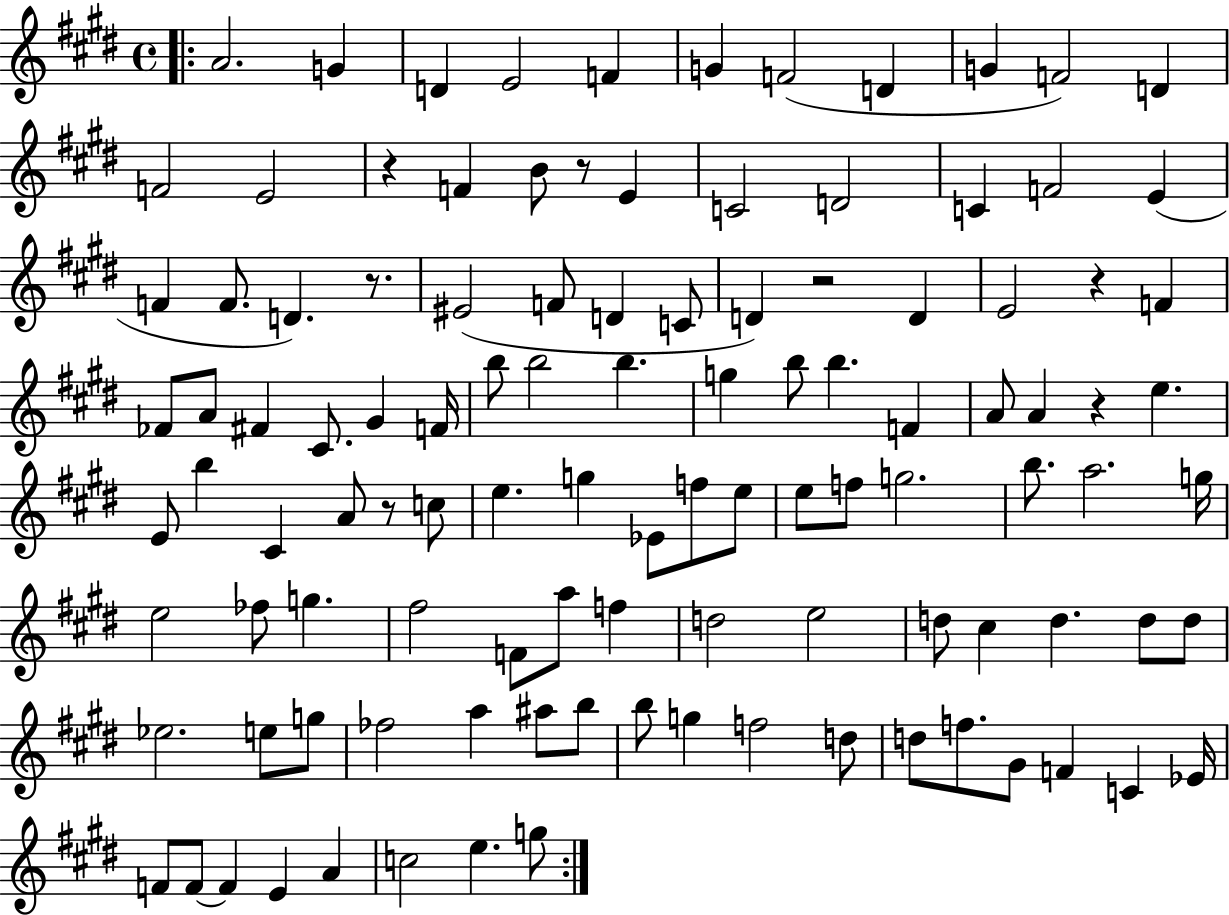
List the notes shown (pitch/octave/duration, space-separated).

A4/h. G4/q D4/q E4/h F4/q G4/q F4/h D4/q G4/q F4/h D4/q F4/h E4/h R/q F4/q B4/e R/e E4/q C4/h D4/h C4/q F4/h E4/q F4/q F4/e. D4/q. R/e. E#4/h F4/e D4/q C4/e D4/q R/h D4/q E4/h R/q F4/q Fb4/e A4/e F#4/q C#4/e. G#4/q F4/s B5/e B5/h B5/q. G5/q B5/e B5/q. F4/q A4/e A4/q R/q E5/q. E4/e B5/q C#4/q A4/e R/e C5/e E5/q. G5/q Eb4/e F5/e E5/e E5/e F5/e G5/h. B5/e. A5/h. G5/s E5/h Fb5/e G5/q. F#5/h F4/e A5/e F5/q D5/h E5/h D5/e C#5/q D5/q. D5/e D5/e Eb5/h. E5/e G5/e Fb5/h A5/q A#5/e B5/e B5/e G5/q F5/h D5/e D5/e F5/e. G#4/e F4/q C4/q Eb4/s F4/e F4/e F4/q E4/q A4/q C5/h E5/q. G5/e